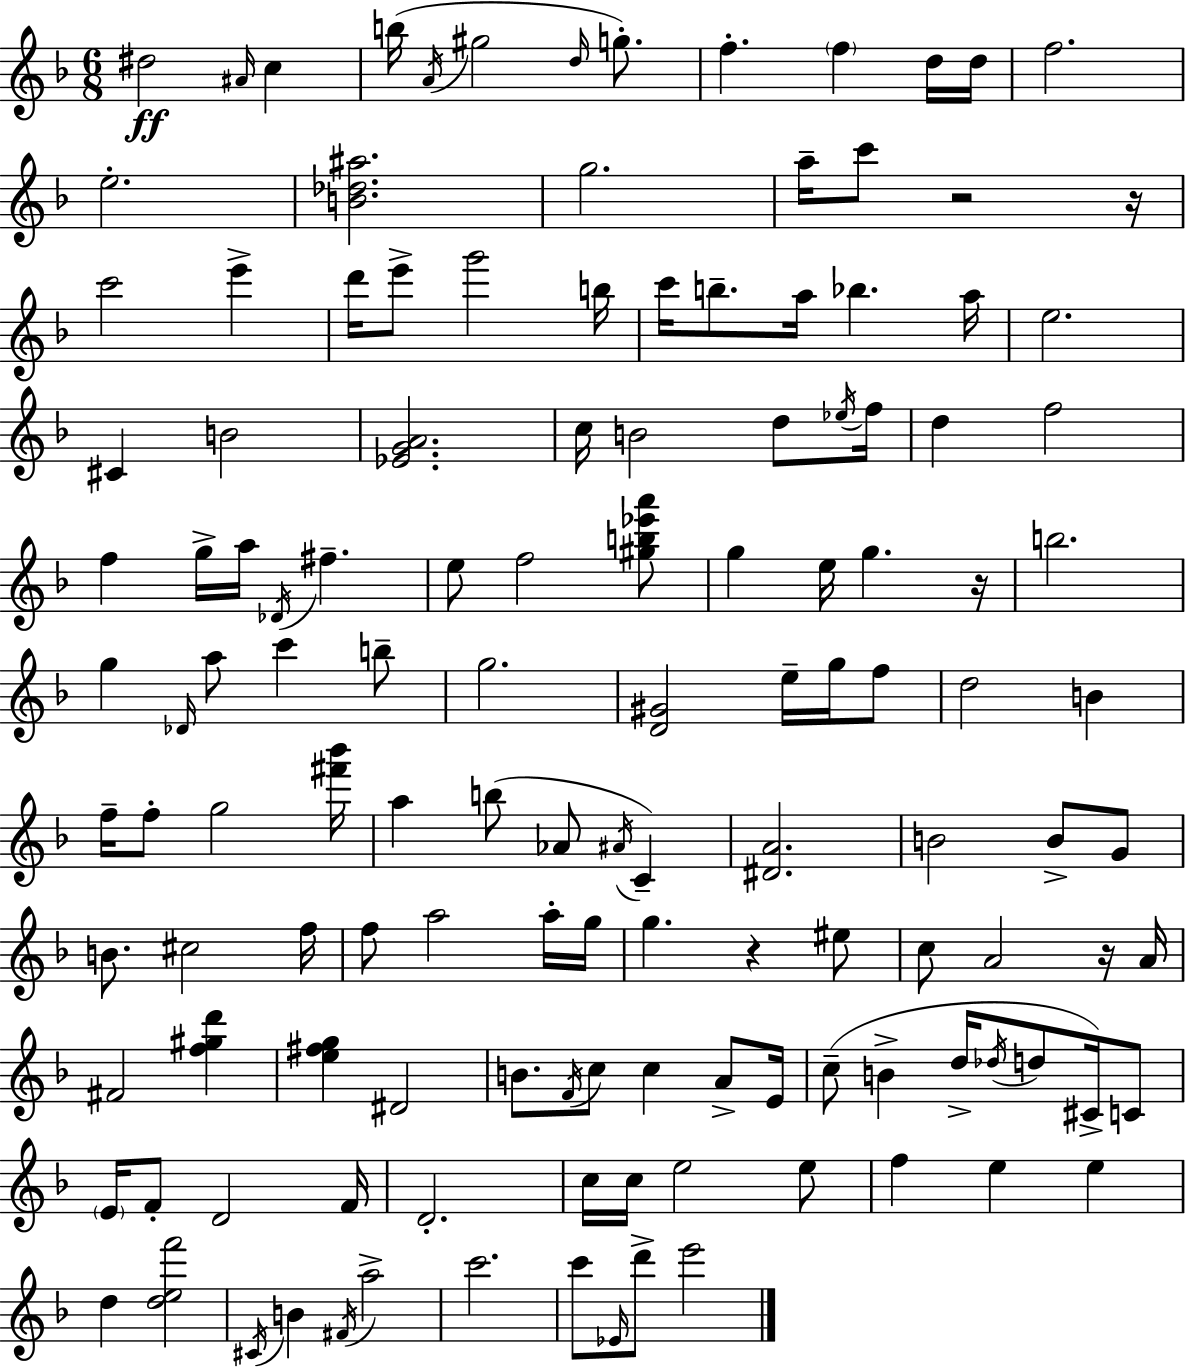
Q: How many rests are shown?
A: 5